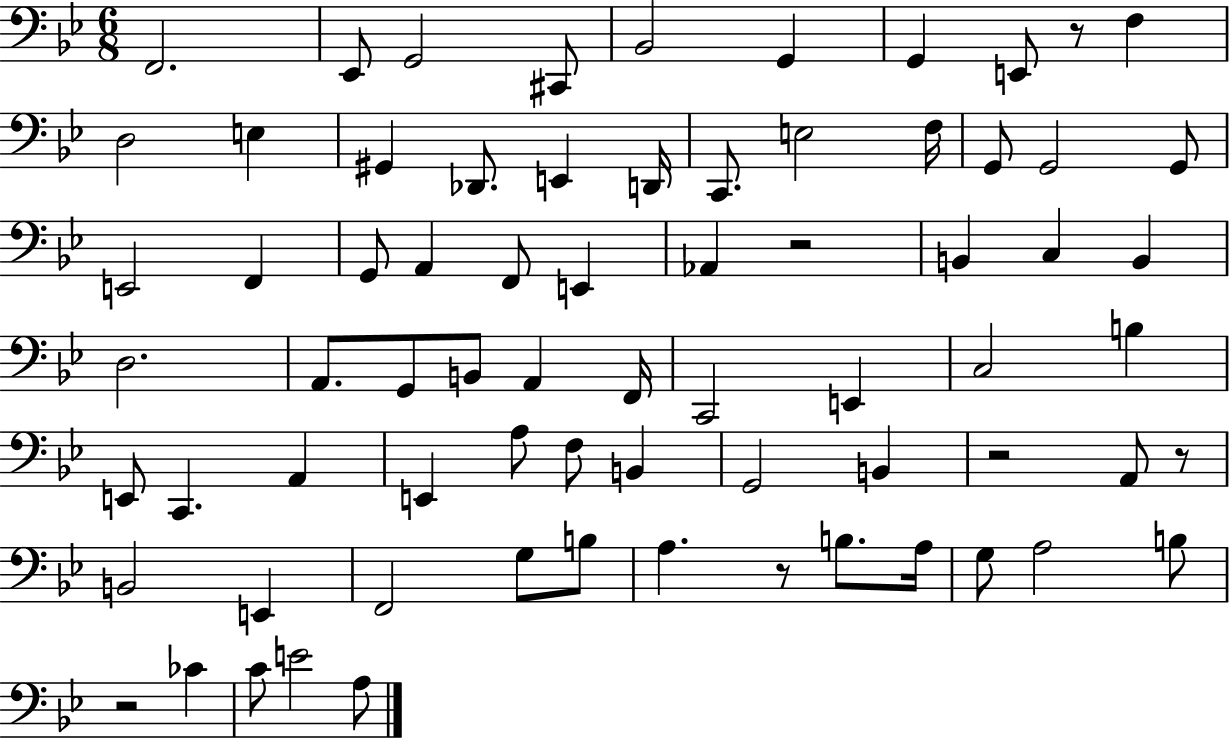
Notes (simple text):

F2/h. Eb2/e G2/h C#2/e Bb2/h G2/q G2/q E2/e R/e F3/q D3/h E3/q G#2/q Db2/e. E2/q D2/s C2/e. E3/h F3/s G2/e G2/h G2/e E2/h F2/q G2/e A2/q F2/e E2/q Ab2/q R/h B2/q C3/q B2/q D3/h. A2/e. G2/e B2/e A2/q F2/s C2/h E2/q C3/h B3/q E2/e C2/q. A2/q E2/q A3/e F3/e B2/q G2/h B2/q R/h A2/e R/e B2/h E2/q F2/h G3/e B3/e A3/q. R/e B3/e. A3/s G3/e A3/h B3/e R/h Cb4/q C4/e E4/h A3/e